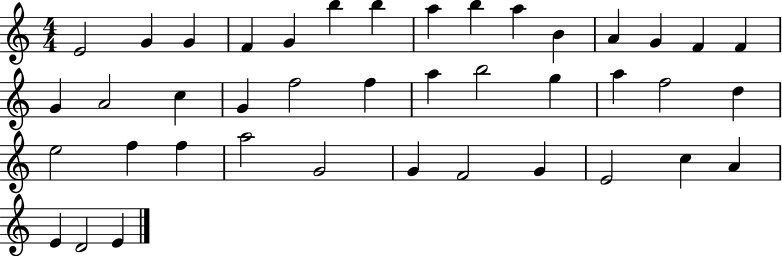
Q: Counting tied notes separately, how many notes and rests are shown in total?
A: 41